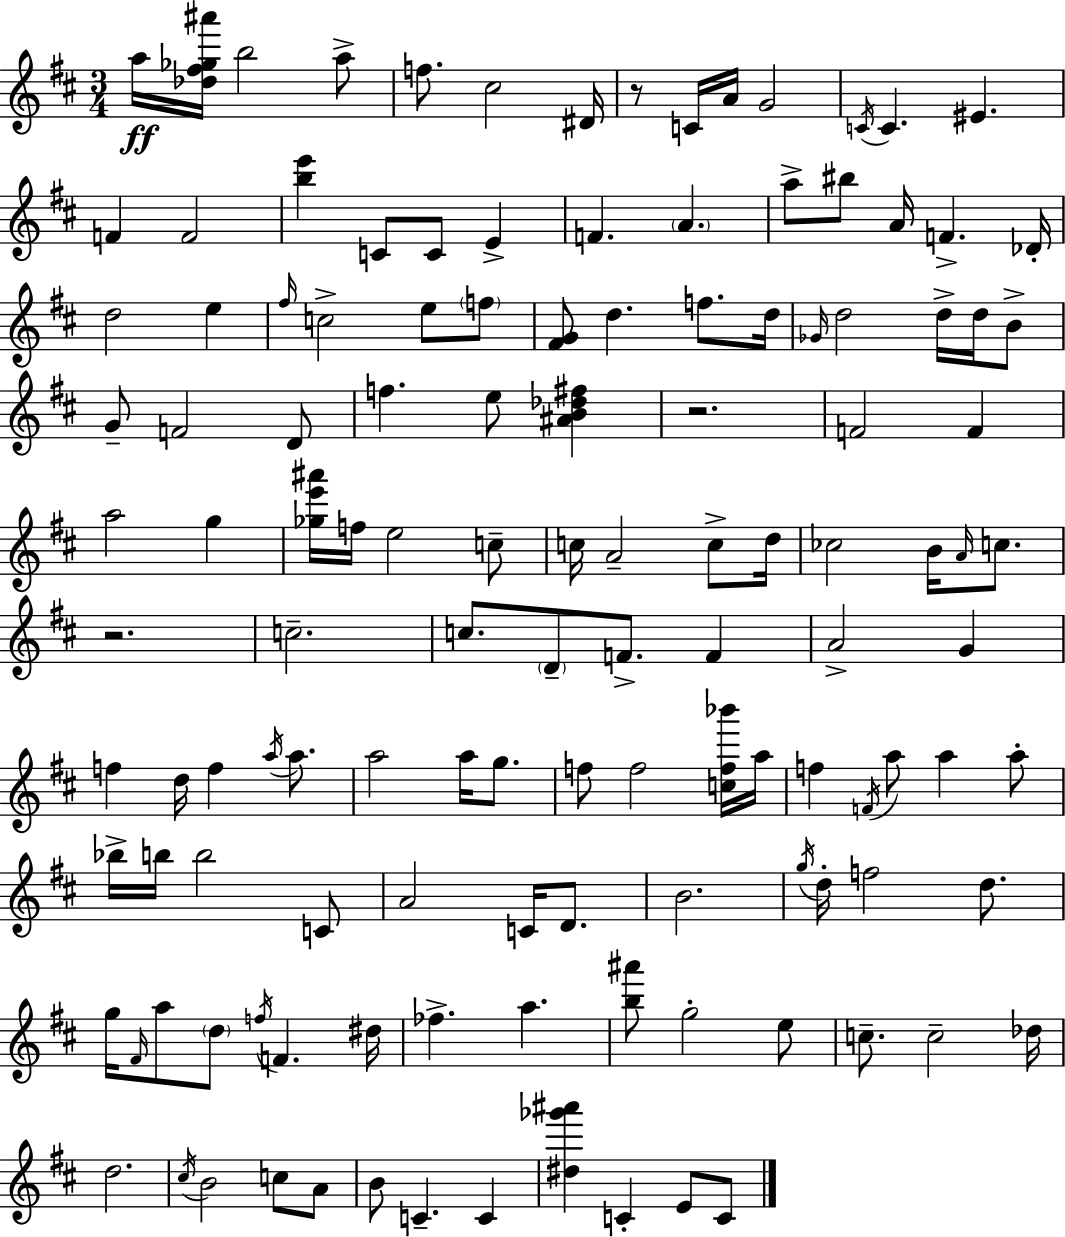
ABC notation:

X:1
T:
M:3/4
L:1/8
K:D
!ff!a/2 [_df_g^a']/2 b4 !accent!=a | =f3/2 c4 ^D/2 | z =C/2 A/2 G4 | {/=C/2} =C3 ^E3 |
=F2 =F4 | [be']2 =C =C !accent!E2 | =F3 A3 | !accent!a ^b A/2 !accent!=F3 ._D/2 |
d4 e2 | {f/2} !accent!=c4 e =f | [FG] d3 =f3/2 d/2 | {_G/2} d4 !accent!d/2 d/2 !accent!B |
!tenuto!G =F4 D | =f3 e [^AB_d^f]2 | z6 | =F4 =F2 |
a4 g2 | [_ge'^a']/2 =f/2 e4 !tenuto!=c | =c/2 !tenuto!A4 !accent!=c d/2 | _c4 B/2 {A/2} =c3/2 |
z6 | !tenuto!=c6 | =c3/2 !tenuto!D !accent!=F3/2 =F2 | !accent!A4 G2 |
=f2 d/2 =f2 {/a/2} a3/2 | a4 a/2 g3/2 | =f =f4 [=c=f_b']/2 a/2 | =f2 {/=F/2} a a2 .a |
!accent!_b/2 =b/2 =b4 =C | A4 =C/2 D3/2 | B6 | {/g/2} .d/2 =f4 d3/2 |
g/2 {F/2} a d {/=f/2} =F3 ^d/2 | !accent!_f3 a3 | [b^a'] .g4 e | !tenuto!=c3/2 !tenuto!=c4 _d/2 |
d6 | {/c/2} B4 =c A | B !tenuto!=C3 =C2 | [^d_g'^a']2 .=C2 E =C |]